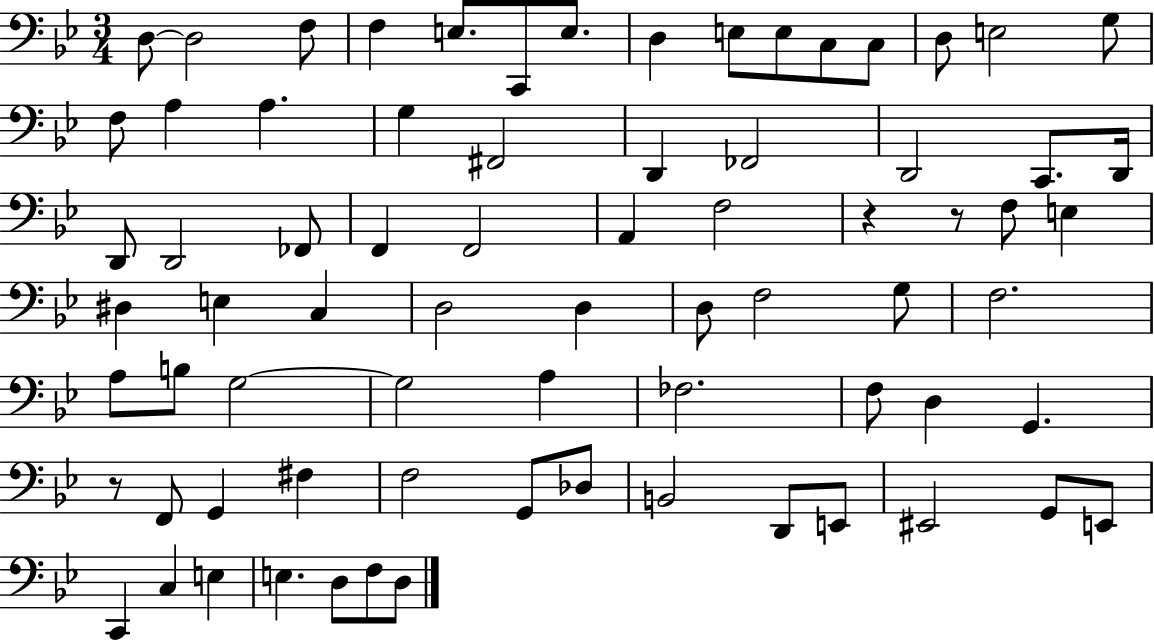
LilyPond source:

{
  \clef bass
  \numericTimeSignature
  \time 3/4
  \key bes \major
  d8~ d2 f8 | f4 e8. c,8 e8. | d4 e8 e8 c8 c8 | d8 e2 g8 | \break f8 a4 a4. | g4 fis,2 | d,4 fes,2 | d,2 c,8. d,16 | \break d,8 d,2 fes,8 | f,4 f,2 | a,4 f2 | r4 r8 f8 e4 | \break dis4 e4 c4 | d2 d4 | d8 f2 g8 | f2. | \break a8 b8 g2~ | g2 a4 | fes2. | f8 d4 g,4. | \break r8 f,8 g,4 fis4 | f2 g,8 des8 | b,2 d,8 e,8 | eis,2 g,8 e,8 | \break c,4 c4 e4 | e4. d8 f8 d8 | \bar "|."
}